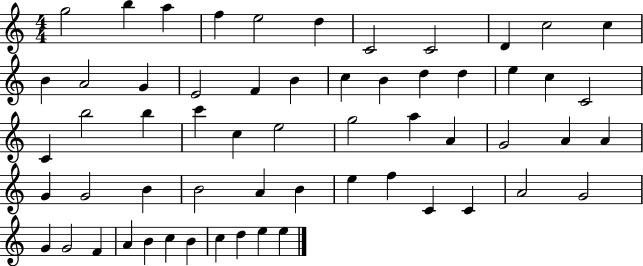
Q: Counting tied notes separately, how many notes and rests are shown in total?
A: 59